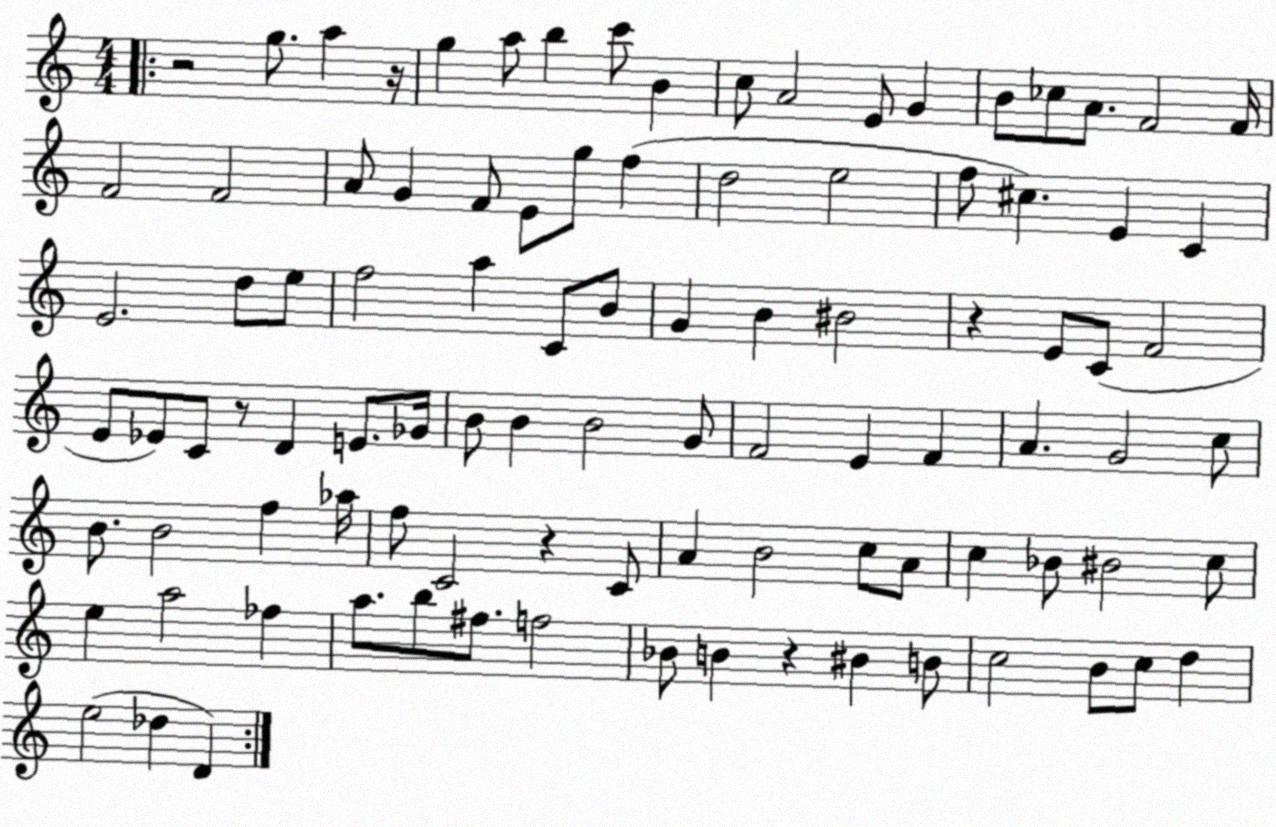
X:1
T:
M:4/4
L:1/8
K:C
|: z4 g3/2 a2 z/2 | g2 a b2 c' B2 | c A4 E G2 | B _c A3/2 F4 F/2 |
F4 F4 | A G2 F E g (f2 | d4 e4 | f ^c3) E2 =C2 |
E6 d e | f4 a2 C B | G2 B2 ^B4 | z2 E (C F4 |
E _E) C z D2 =E3/2 _G/2 | B B2 B4 G | F4 E2 F2 | A3 G4 c |
B3/2 B4 f2 _a/2 | f C4 z2 C | A2 B4 c A | c2 _B ^B4 c |
e2 a4 _f2 | a3/2 b ^f3/2 =f4 | _B =B2 z2 ^B2 =B | c4 B c d2 |
(e4 _d2 =D2) :|